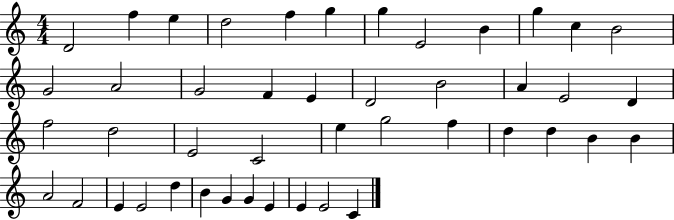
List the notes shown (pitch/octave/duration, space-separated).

D4/h F5/q E5/q D5/h F5/q G5/q G5/q E4/h B4/q G5/q C5/q B4/h G4/h A4/h G4/h F4/q E4/q D4/h B4/h A4/q E4/h D4/q F5/h D5/h E4/h C4/h E5/q G5/h F5/q D5/q D5/q B4/q B4/q A4/h F4/h E4/q E4/h D5/q B4/q G4/q G4/q E4/q E4/q E4/h C4/q